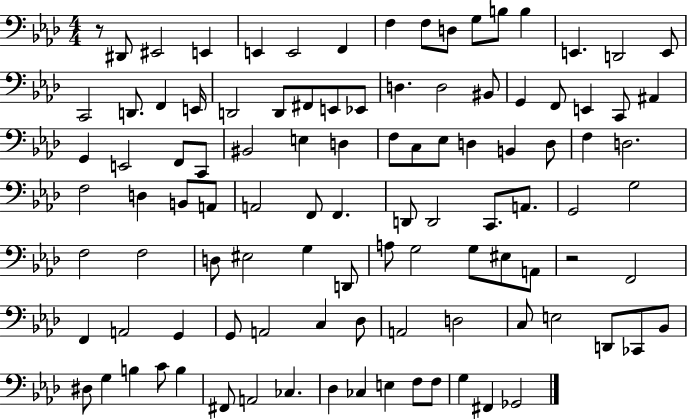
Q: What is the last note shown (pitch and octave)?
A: Gb2